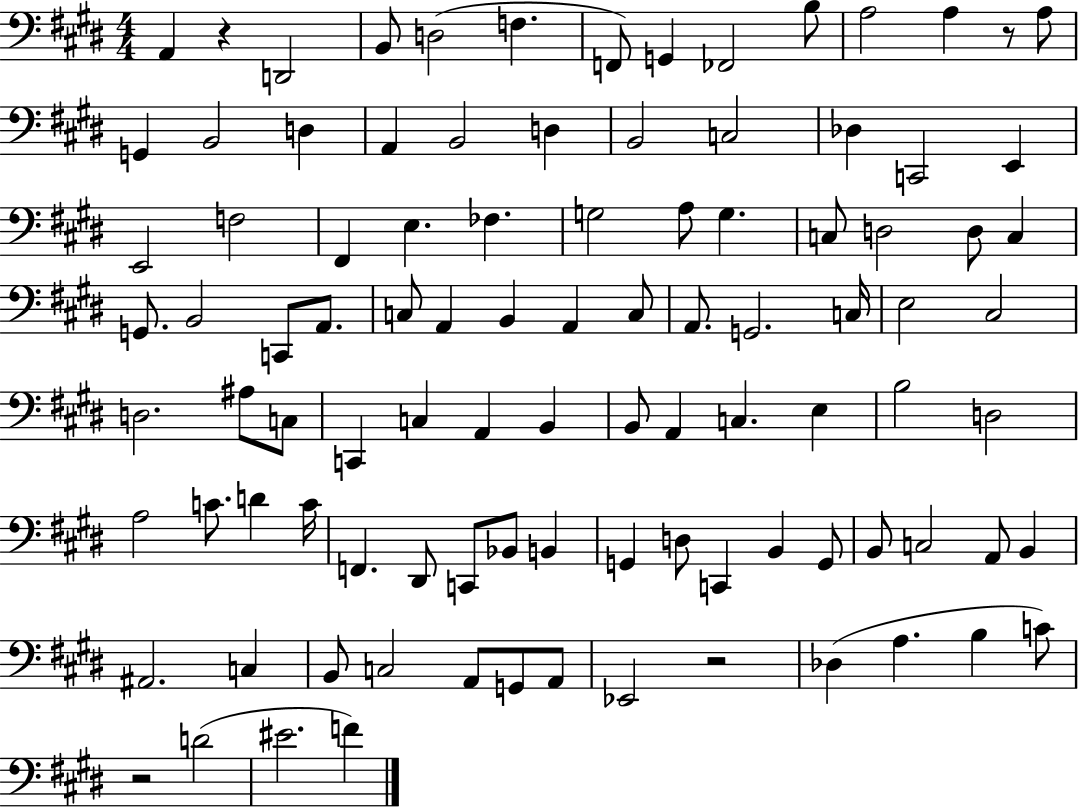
A2/q R/q D2/h B2/e D3/h F3/q. F2/e G2/q Fb2/h B3/e A3/h A3/q R/e A3/e G2/q B2/h D3/q A2/q B2/h D3/q B2/h C3/h Db3/q C2/h E2/q E2/h F3/h F#2/q E3/q. Fb3/q. G3/h A3/e G3/q. C3/e D3/h D3/e C3/q G2/e. B2/h C2/e A2/e. C3/e A2/q B2/q A2/q C3/e A2/e. G2/h. C3/s E3/h C#3/h D3/h. A#3/e C3/e C2/q C3/q A2/q B2/q B2/e A2/q C3/q. E3/q B3/h D3/h A3/h C4/e. D4/q C4/s F2/q. D#2/e C2/e Bb2/e B2/q G2/q D3/e C2/q B2/q G2/e B2/e C3/h A2/e B2/q A#2/h. C3/q B2/e C3/h A2/e G2/e A2/e Eb2/h R/h Db3/q A3/q. B3/q C4/e R/h D4/h E#4/h. F4/q